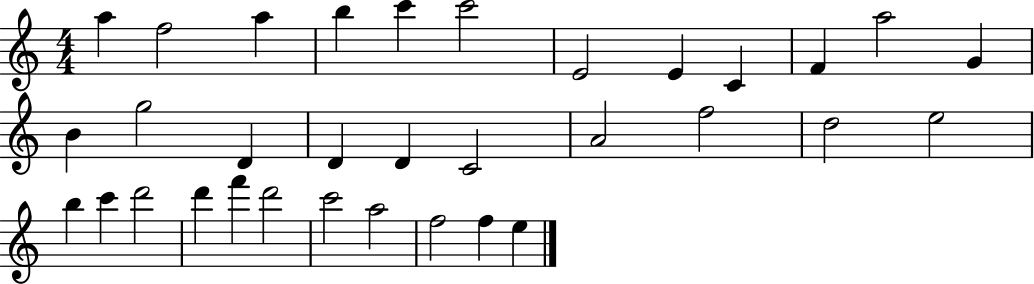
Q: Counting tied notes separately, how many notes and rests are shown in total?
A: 33